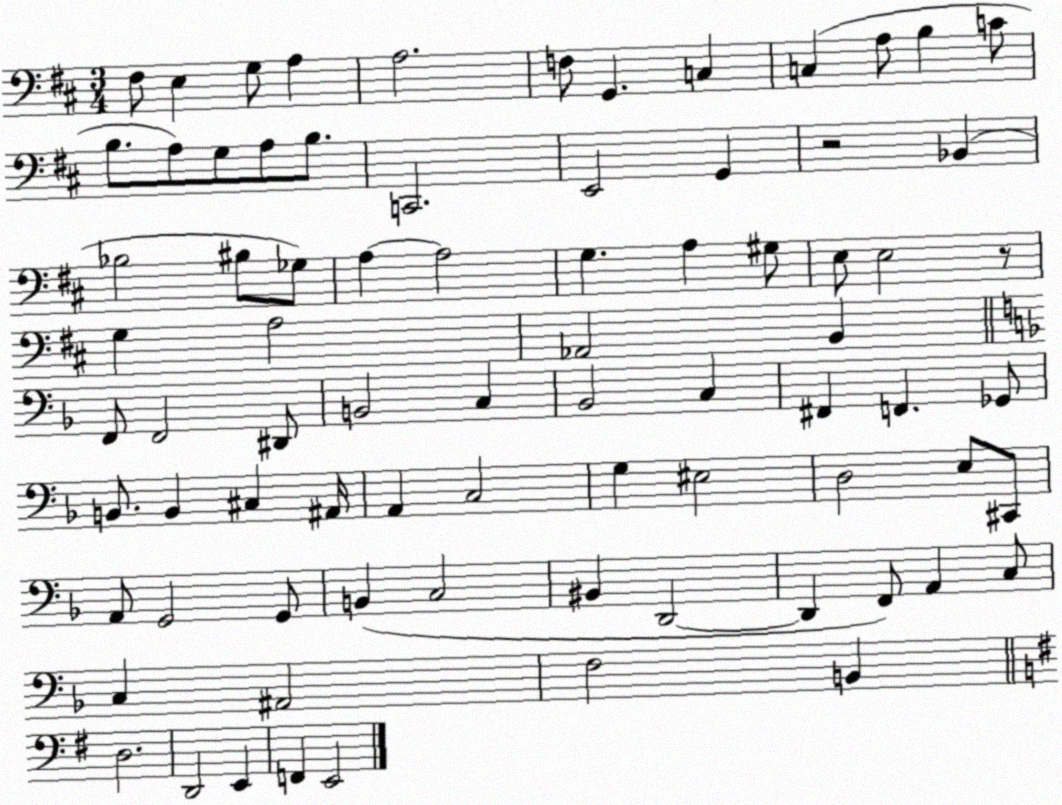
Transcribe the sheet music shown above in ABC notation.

X:1
T:
M:3/4
L:1/8
K:D clef=bass
F, E,2 G, A,2 | A,6 | =F, G,,3 =C,2 | (=C,2 A, B,2 =C |
B,3/2 A,) G, A, B,3/2 | =C,,6 | E,,4 G,,2 | z4 (_B,,2 |
_B,4 ^B, _G,) | A,2- A,4 | G,3 A,2 ^G, | E, E,4 z |
G,2 A,4 | _A,,4 B,,2 ||
K:F clef=bass
F,, F,,4 ^D,, | =B,,4 C,2 | B,,4 C,2 | ^F,,2 =F,,3 _G,, |
=B,,3/2 =B,,2 ^C,2 ^A,,/2 | A,,2 C,4 | G,2 ^E,4 | D,4 E, ^C,, |
A,, G,,4 G,, | (=B,,2 C,4 | ^B,,2 D,,4- | D,,2 F,,) A,,2 C, |
C,2 ^A,,4 | F,4 =B,,2 ||
K:Em clef=bass
D,6 | D,,4 E,,2 | =F,,2 E,,4 |]